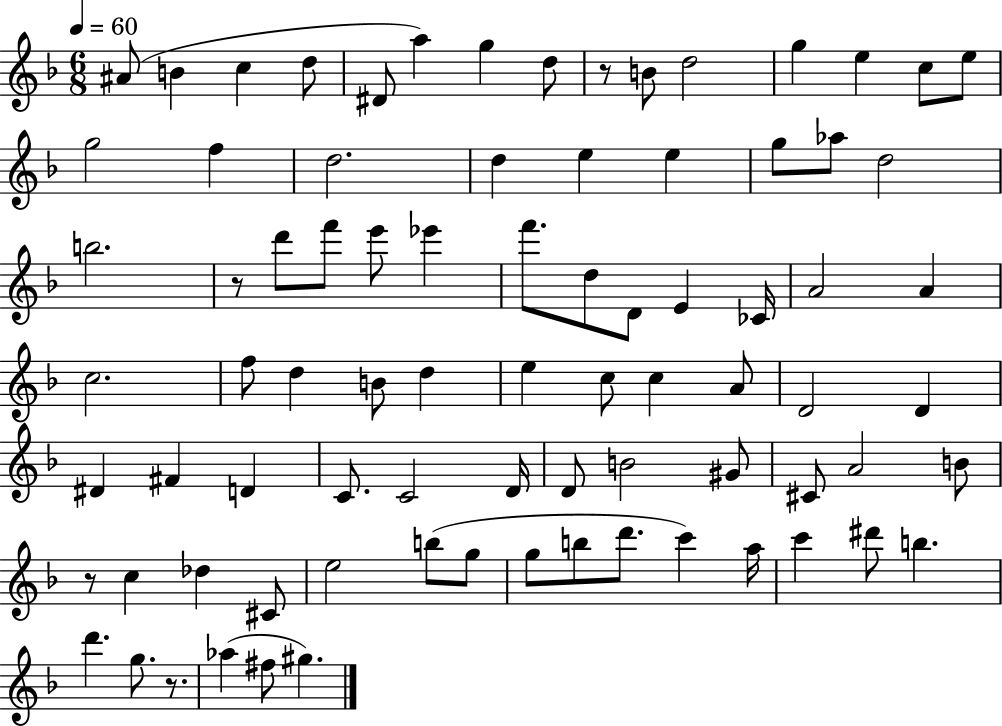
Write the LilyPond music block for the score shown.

{
  \clef treble
  \numericTimeSignature
  \time 6/8
  \key f \major
  \tempo 4 = 60
  ais'8( b'4 c''4 d''8 | dis'8 a''4) g''4 d''8 | r8 b'8 d''2 | g''4 e''4 c''8 e''8 | \break g''2 f''4 | d''2. | d''4 e''4 e''4 | g''8 aes''8 d''2 | \break b''2. | r8 d'''8 f'''8 e'''8 ees'''4 | f'''8. d''8 d'8 e'4 ces'16 | a'2 a'4 | \break c''2. | f''8 d''4 b'8 d''4 | e''4 c''8 c''4 a'8 | d'2 d'4 | \break dis'4 fis'4 d'4 | c'8. c'2 d'16 | d'8 b'2 gis'8 | cis'8 a'2 b'8 | \break r8 c''4 des''4 cis'8 | e''2 b''8( g''8 | g''8 b''8 d'''8. c'''4) a''16 | c'''4 dis'''8 b''4. | \break d'''4. g''8. r8. | aes''4( fis''8 gis''4.) | \bar "|."
}